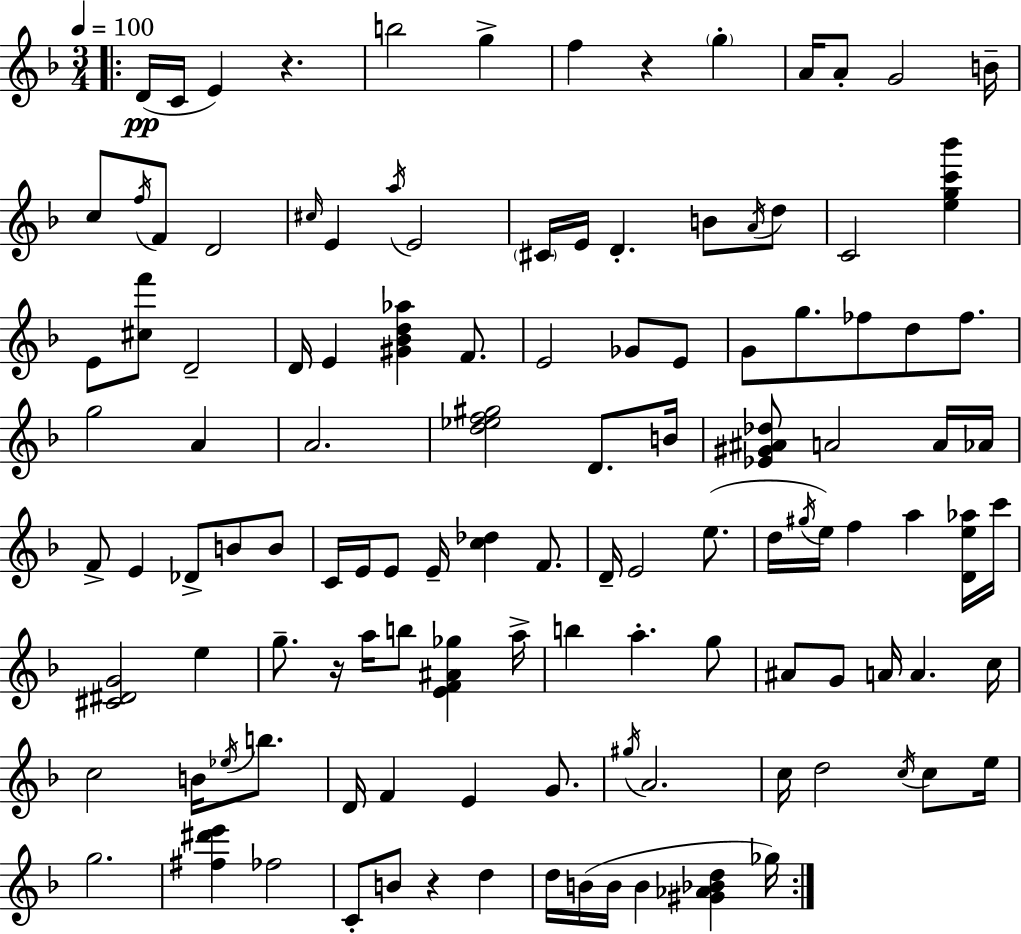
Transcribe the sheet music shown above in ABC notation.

X:1
T:
M:3/4
L:1/8
Q:1/4=100
K:Dm
|: (!pp!D/2 C/2 E2) z3 | =b4 !accent!g2 | f2 z2 .g2 | A/2 .A G4 !tenuto!=B/2 |
c {/f/2} F D4 | {^c/2} E2 {/a/2} E4 | ^C/2 E/2 .D3 =B {/A/2} d | C4 [egc'b']2 |
E [^cf'] !tenuto!D4 | D/2 E2 [^GBd_a]2 F3/2 | E4 _G E | G g3/2 _f d _f3/2 |
g4 A2 | A6 | [d_ef^g]4 D3/2 =B/2 | [_E^G^A_d] =A4 =A/2 _A/2 |
!accent!F E2 !accent!_D =B =B | C/2 E/2 E !tenuto!E/2 [c_d]2 F3/2 | !tenuto!D/2 E4 (e3/2 | d/2 {/^g/2} e/2) f2 a2 [De_a]/2 c'/2 |
[^C^DG]4 e2 | !tenuto!g3/2 z/2 a/2 =b [EF^A_g]2 !accent!=a/2 | =b2 .a3 g | ^A G =A/2 =A3 c/2 |
c4 =B/2 {/_e/2} =b3/2 | D/2 F2 E2 G3/2 | {/^g/2} A6 | c/2 d4 {/c/2} c e/2 |
g6 | [^f^d'e']2 _f4 | .C =B z2 d2 | d/2 (=B/2 =B/2 =B2 [^G_A_Bd]2 _g/2) :|